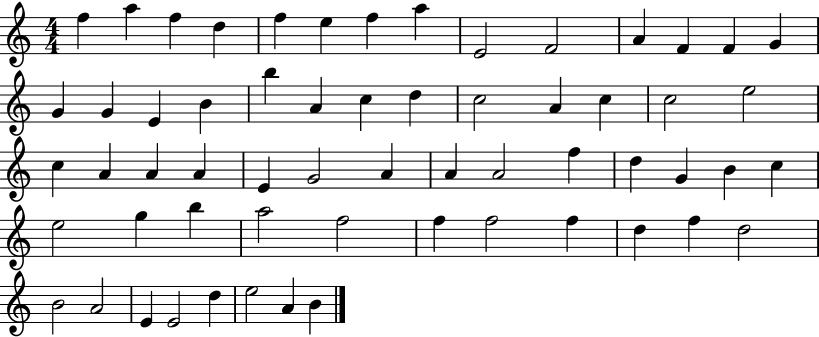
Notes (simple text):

F5/q A5/q F5/q D5/q F5/q E5/q F5/q A5/q E4/h F4/h A4/q F4/q F4/q G4/q G4/q G4/q E4/q B4/q B5/q A4/q C5/q D5/q C5/h A4/q C5/q C5/h E5/h C5/q A4/q A4/q A4/q E4/q G4/h A4/q A4/q A4/h F5/q D5/q G4/q B4/q C5/q E5/h G5/q B5/q A5/h F5/h F5/q F5/h F5/q D5/q F5/q D5/h B4/h A4/h E4/q E4/h D5/q E5/h A4/q B4/q